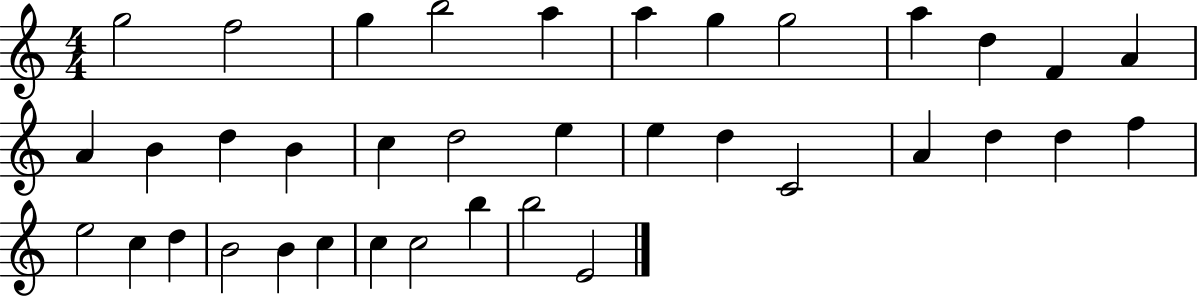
G5/h F5/h G5/q B5/h A5/q A5/q G5/q G5/h A5/q D5/q F4/q A4/q A4/q B4/q D5/q B4/q C5/q D5/h E5/q E5/q D5/q C4/h A4/q D5/q D5/q F5/q E5/h C5/q D5/q B4/h B4/q C5/q C5/q C5/h B5/q B5/h E4/h